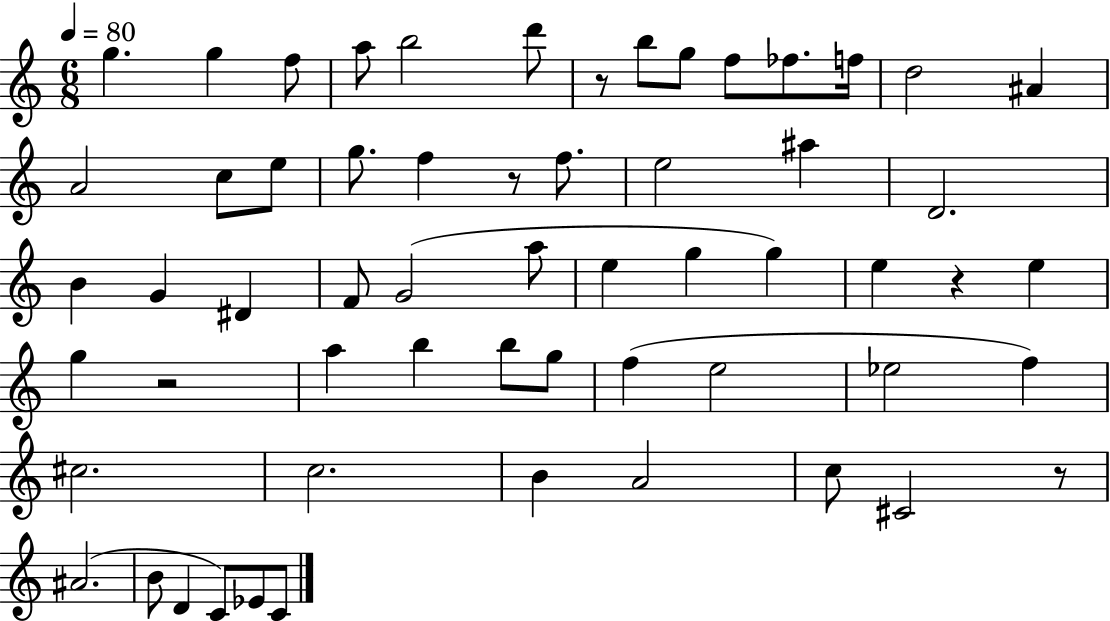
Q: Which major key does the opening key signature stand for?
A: C major